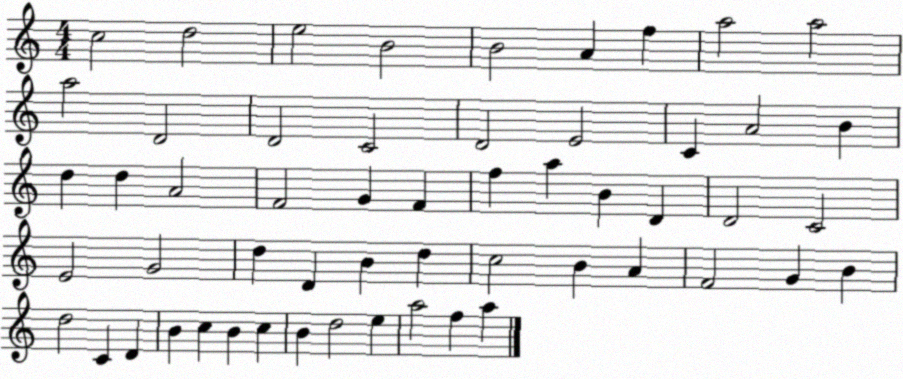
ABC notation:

X:1
T:
M:4/4
L:1/8
K:C
c4 d4 | e4 B4 | B4 A2 f2 | a4 a4 |
a4 D4 | D4 C4 | D4 E4 | C2 A4 B2 |
d2 d2 A4 | F4 G2 F2 | f2 a2 B2 D2 | D4 C4 |
E4 G4 | d2 D2 B2 d2 | c4 B2 A2 | F4 G2 B2 |
d4 C2 D2 | B2 c2 B2 c2 | B2 d4 e2 | a4 f2 a2 |]